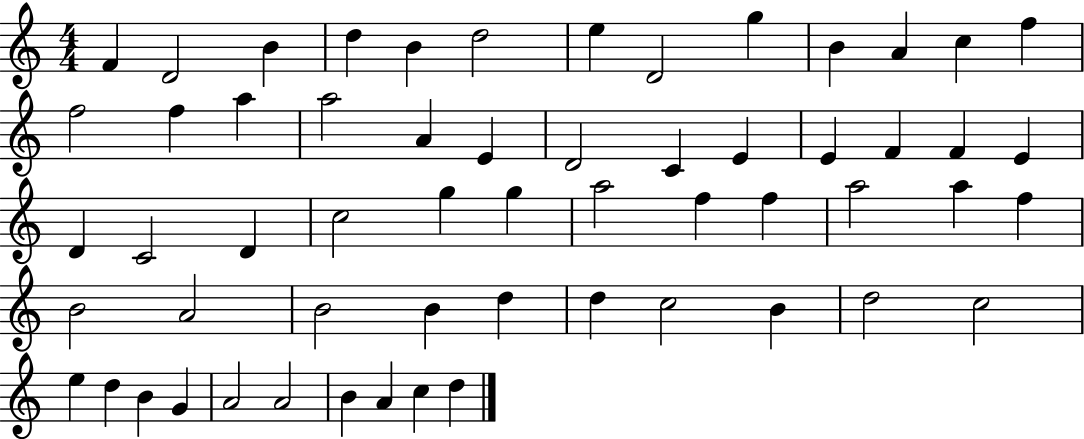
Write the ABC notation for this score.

X:1
T:
M:4/4
L:1/8
K:C
F2 D4 B2 | d2 B2 d4 | e2 D4 g2 | B2 A2 c2 f2 |
f4 f2 a2 | a4 A2 E2 | D4 C2 E2 | E2 F2 F2 E2 |
D2 C4 D2 | c4 g2 g2 | a4 f2 f2 | a4 a2 f2 |
B4 A4 | B4 B2 d2 | d2 c4 B2 | d4 c4 |
e2 d2 B2 G2 | A4 A4 | B2 A2 c2 d2 |]